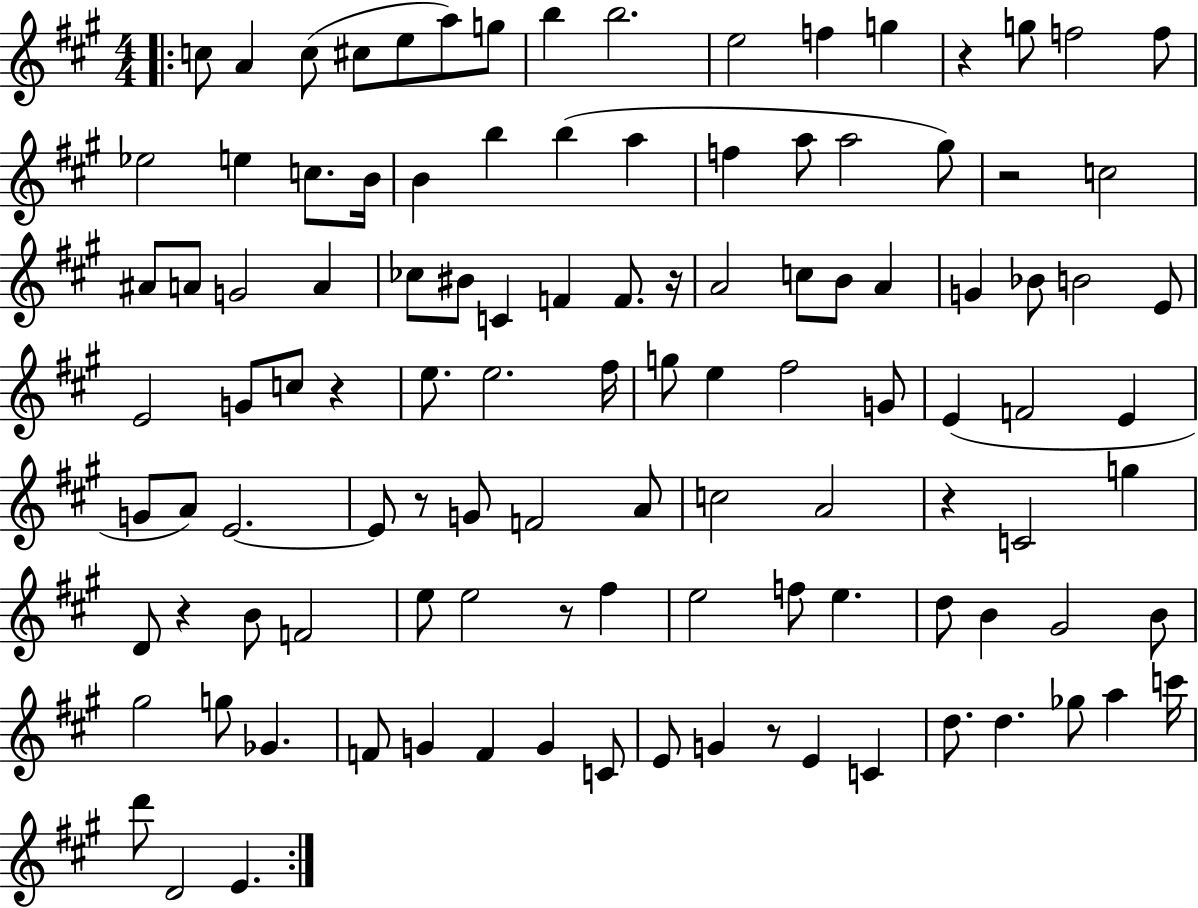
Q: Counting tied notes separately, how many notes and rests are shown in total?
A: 111